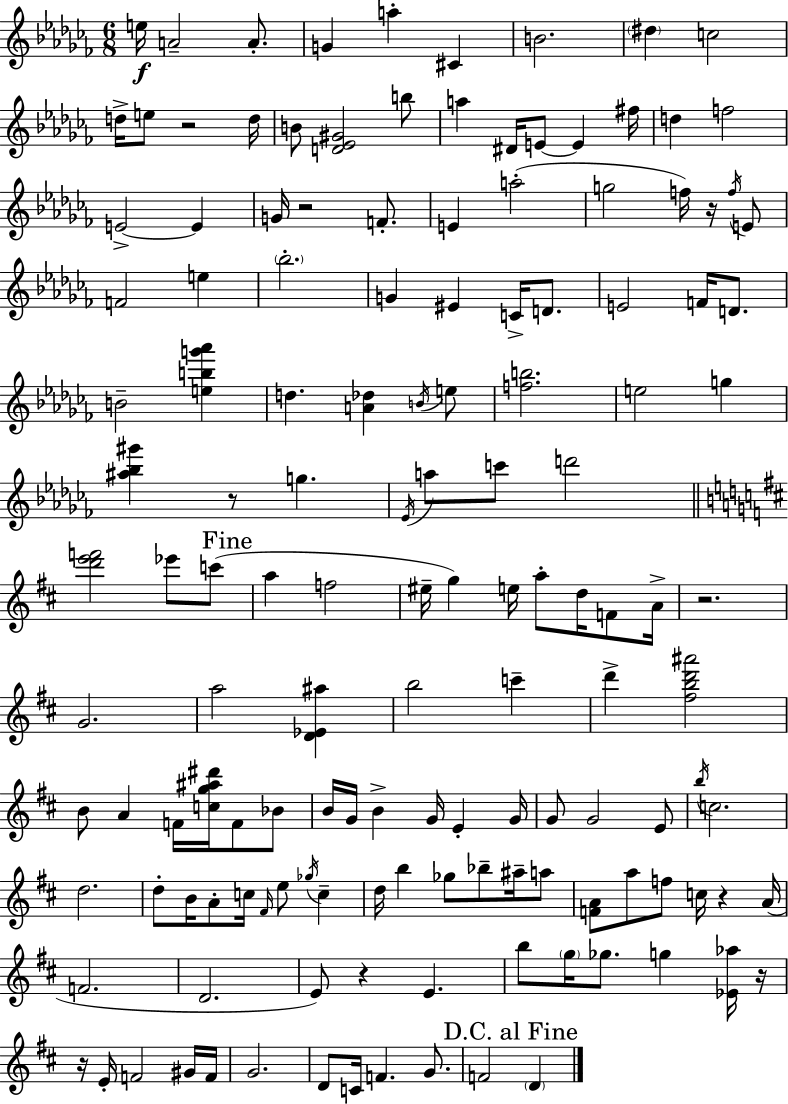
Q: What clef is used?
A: treble